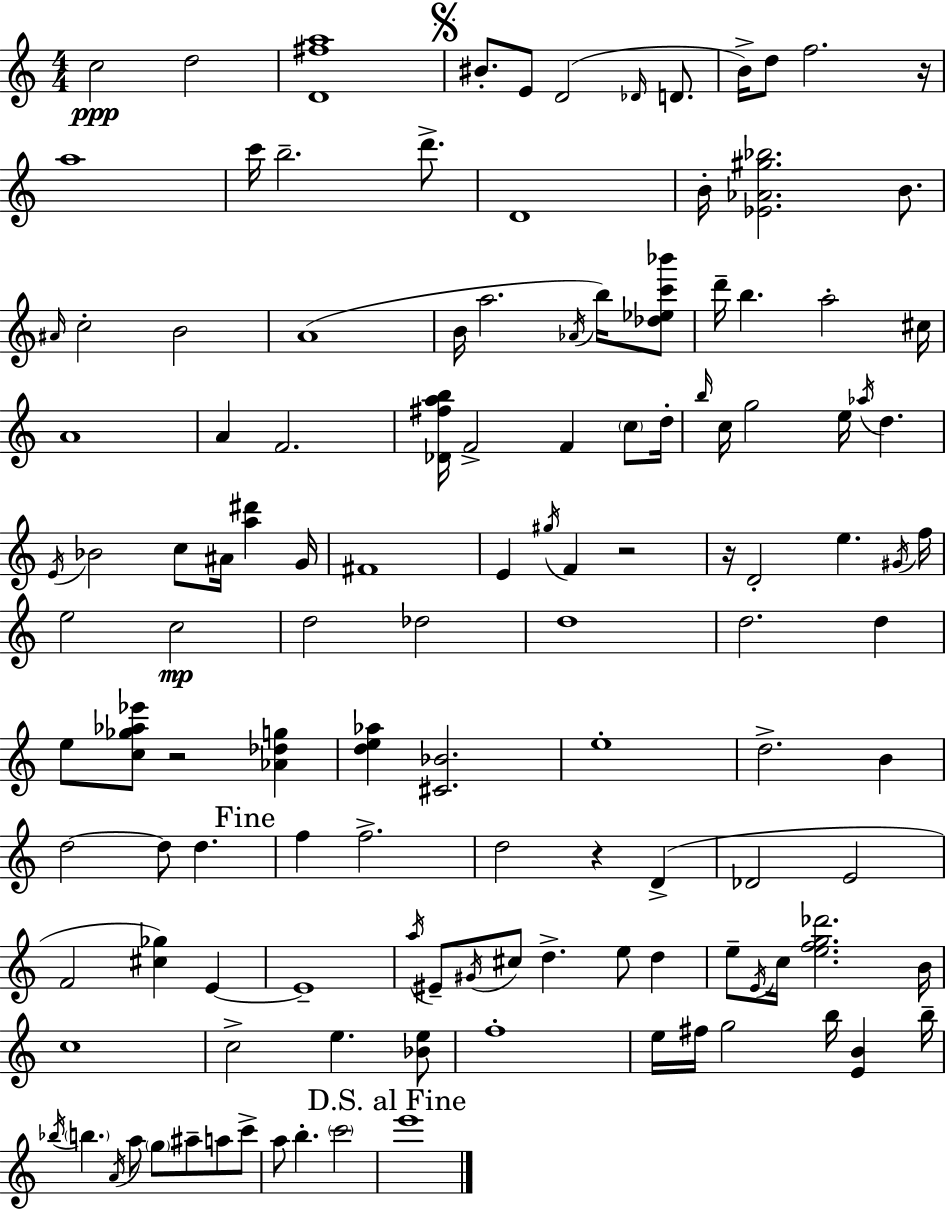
C5/h D5/h [D4,F#5,A5]/w B#4/e. E4/e D4/h {Db4/s} D4/e. B4/s D5/e F5/h. R/s A5/w C6/s B5/h. D6/e. D4/w B4/s [Eb4,Ab4,G#5,Bb5]/h. B4/e. {A#4/s} C5/h B4/h A4/w B4/s A5/h. {Ab4/s} B5/s [Db5,Eb5,C6,Bb6]/e D6/s B5/q. A5/h C#5/s A4/w A4/q F4/h. [Db4,F#5,A5,B5]/s F4/h F4/q C5/e D5/s {B5/s} C5/s G5/h E5/s {Ab5/s} D5/q. {E4/s} Bb4/h C5/e A#4/s [A5,D#6]/q G4/s F#4/w E4/q {G#5/s} F4/q R/h R/s D4/h E5/q. {G#4/s} F5/s E5/h C5/h D5/h Db5/h D5/w D5/h. D5/q E5/e [C5,Gb5,Ab5,Eb6]/e R/h [Ab4,Db5,G5]/q [D5,E5,Ab5]/q [C#4,Bb4]/h. E5/w D5/h. B4/q D5/h D5/e D5/q. F5/q F5/h. D5/h R/q D4/q Db4/h E4/h F4/h [C#5,Gb5]/q E4/q E4/w {A5/s} E#4/e {G#4/s} C#5/e D5/q. E5/e D5/q E5/e {E4/s} C5/s [E5,F5,G5,Db6]/h. B4/s C5/w C5/h E5/q. [Bb4,E5]/e F5/w E5/s F#5/s G5/h B5/s [E4,B4]/q B5/s {Bb5/s} B5/q. {A4/s} A5/e G5/e A#5/e A5/e C6/e A5/e B5/q. C6/h E6/w